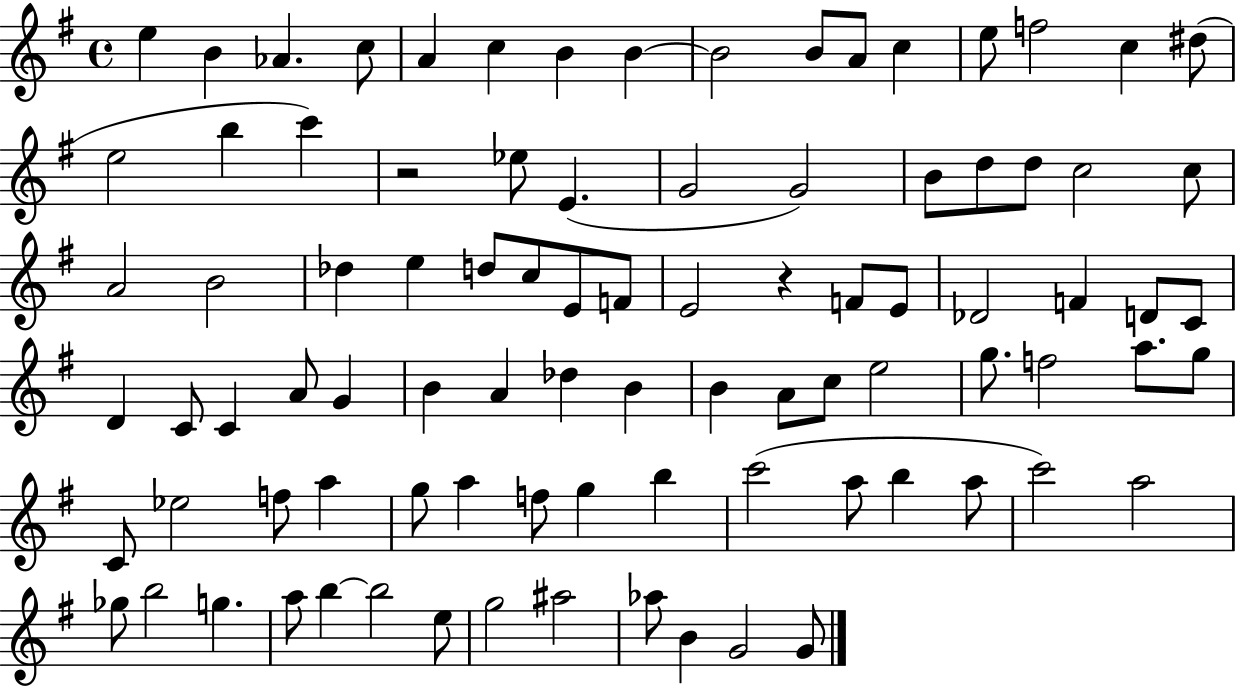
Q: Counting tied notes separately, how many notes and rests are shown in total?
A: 90